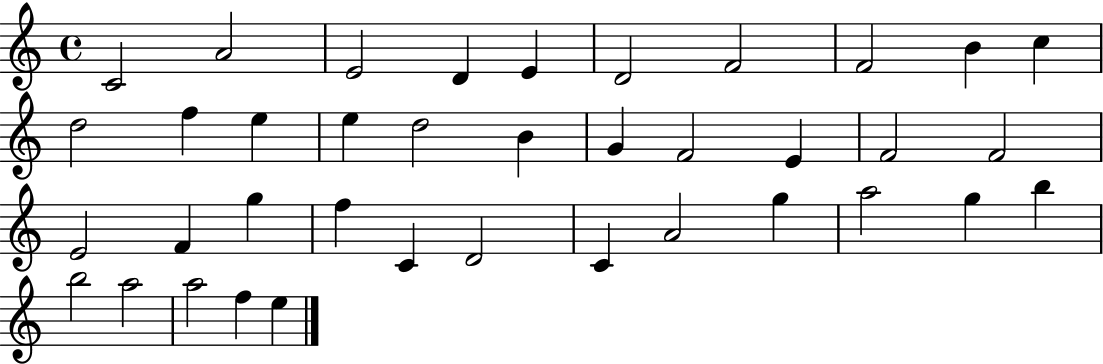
C4/h A4/h E4/h D4/q E4/q D4/h F4/h F4/h B4/q C5/q D5/h F5/q E5/q E5/q D5/h B4/q G4/q F4/h E4/q F4/h F4/h E4/h F4/q G5/q F5/q C4/q D4/h C4/q A4/h G5/q A5/h G5/q B5/q B5/h A5/h A5/h F5/q E5/q